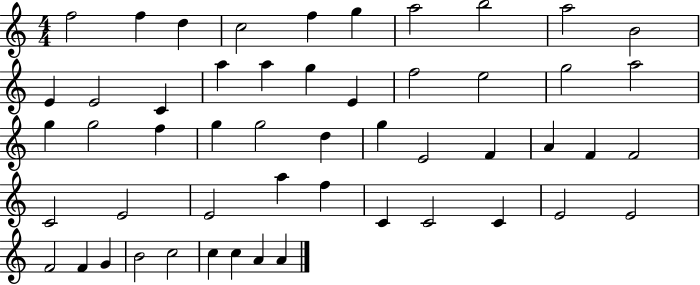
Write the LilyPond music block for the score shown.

{
  \clef treble
  \numericTimeSignature
  \time 4/4
  \key c \major
  f''2 f''4 d''4 | c''2 f''4 g''4 | a''2 b''2 | a''2 b'2 | \break e'4 e'2 c'4 | a''4 a''4 g''4 e'4 | f''2 e''2 | g''2 a''2 | \break g''4 g''2 f''4 | g''4 g''2 d''4 | g''4 e'2 f'4 | a'4 f'4 f'2 | \break c'2 e'2 | e'2 a''4 f''4 | c'4 c'2 c'4 | e'2 e'2 | \break f'2 f'4 g'4 | b'2 c''2 | c''4 c''4 a'4 a'4 | \bar "|."
}